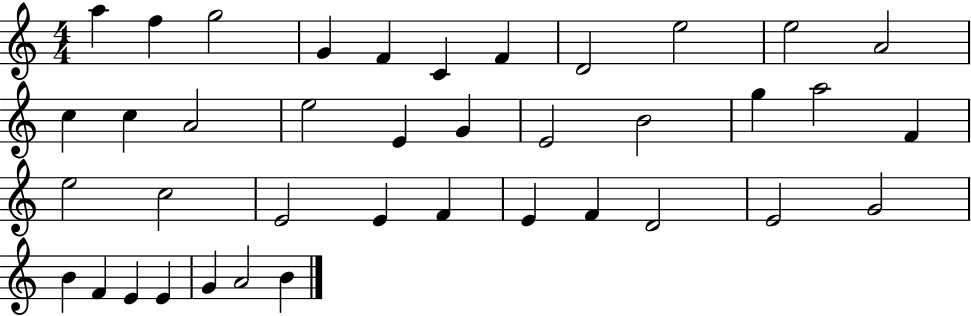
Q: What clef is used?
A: treble